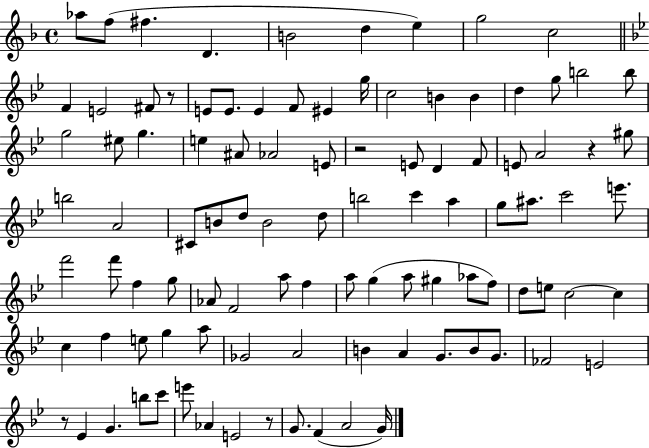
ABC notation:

X:1
T:
M:C
L:1/8
K:F
_a (f ^f3 D3 | =B4 d2 e2) | g4 c4 ||
K:Bb
F2 =E4 ^F z | =E =E3/2 =E2 F ^E2 g/2 | c4 =B2 =B2 | d2 g =b4 =b |
g4 ^e g3 | =e2 ^A _A4 =E | z4 =E D2 F | =E A4 z2 ^g |
=b4 A4 | ^C =B d =B4 d | =b4 c'2 a2 | g ^a3/2 c'4 =e'3/2 |
f'4 f' f2 g | _A F4 =a f2 | a (g2 a ^g2 _a f) | d =e c4- c2 |
c2 f2 =e g2 a | _G4 A4 | =B2 A2 G3/2 =B G3/2 | _F4 =E4 |
z E2 G3 =b c' | =e' _A2 =E4 z | G3/2 (F2 A4 G/2) |]